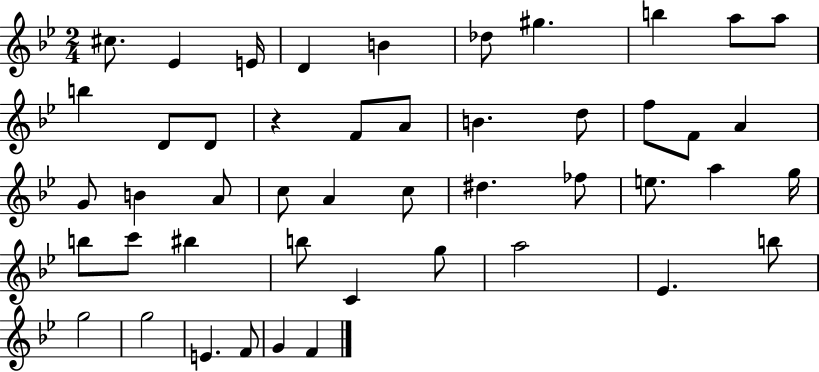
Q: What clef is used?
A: treble